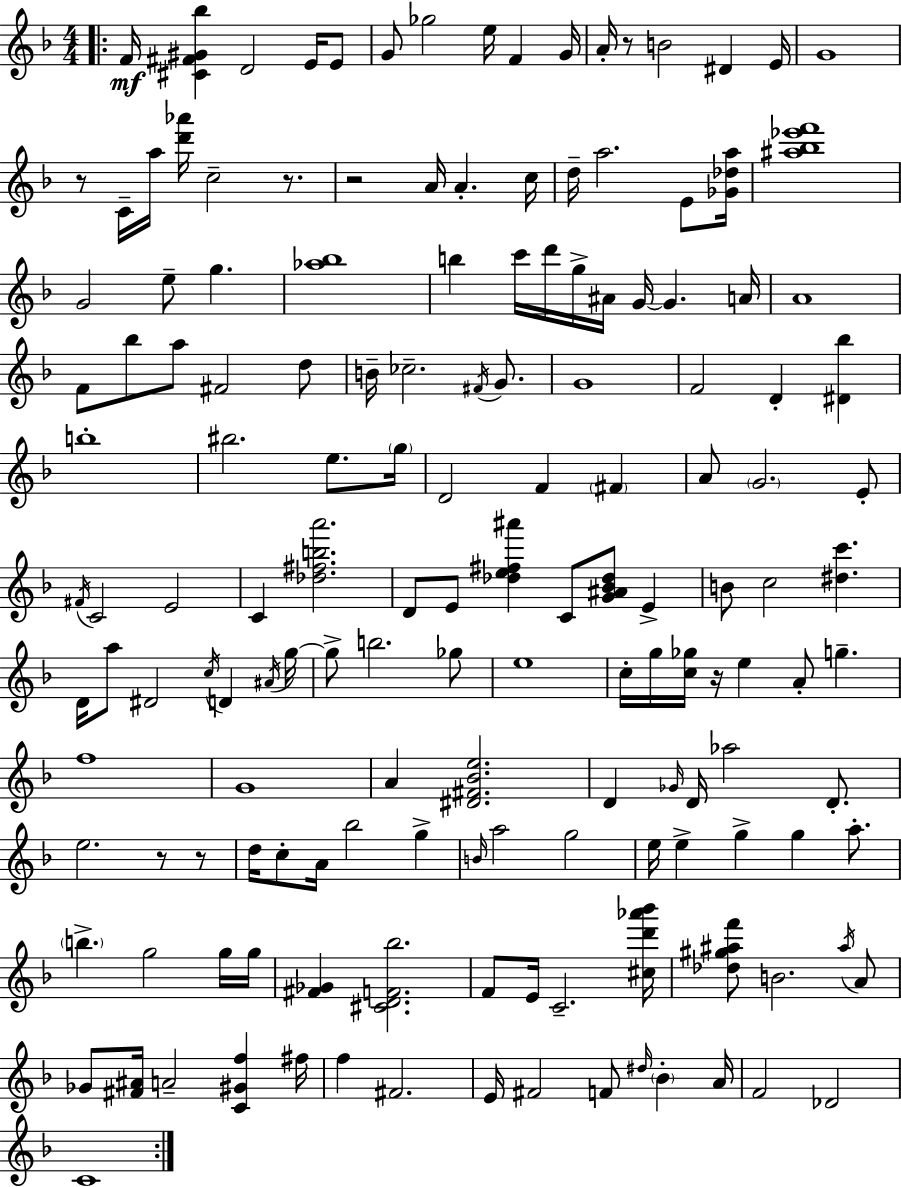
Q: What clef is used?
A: treble